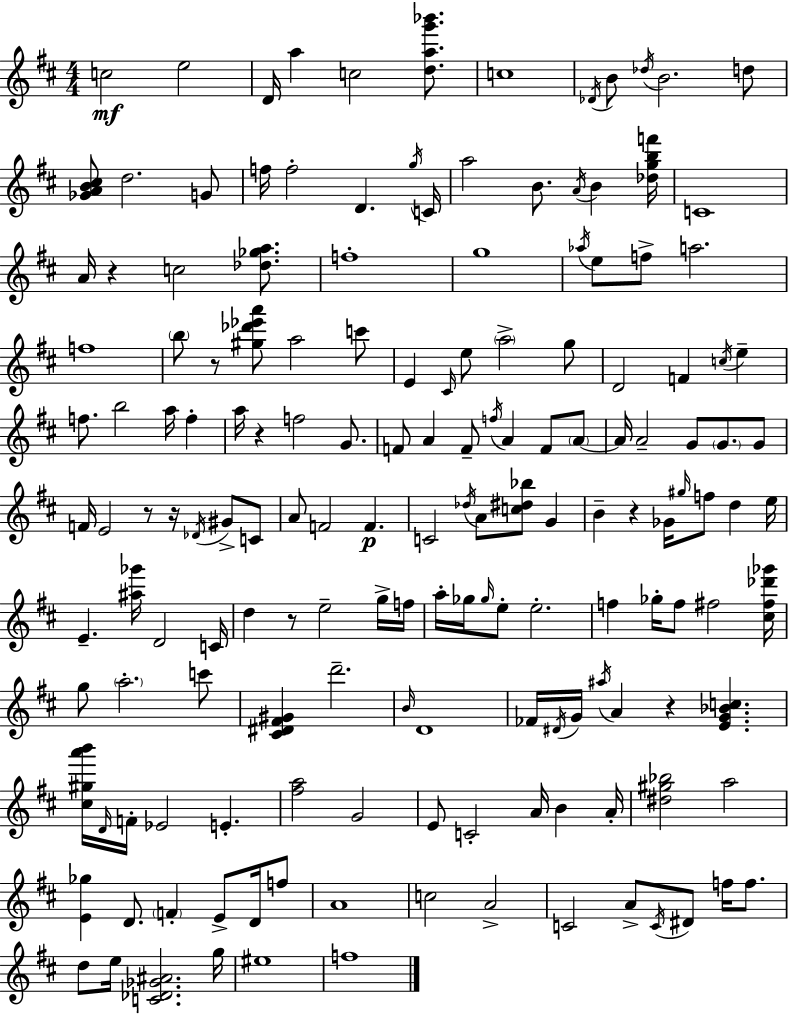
C5/h E5/h D4/s A5/q C5/h [D5,A5,G6,Bb6]/e. C5/w {Db4/s} B4/e {Db5/s} B4/h. D5/e [Gb4,A4,B4,C#5]/e D5/h. G4/e F5/s F5/h D4/q. {G5/s} C4/s A5/h B4/e. {A4/s} B4/q [Db5,G5,B5,F6]/s C4/w A4/s R/q C5/h [Db5,Gb5,A5]/e. F5/w G5/w {Ab5/s} E5/e F5/e A5/h. F5/w B5/e R/e [G#5,Db6,Eb6,A6]/e A5/h C6/e E4/q {C#4/s} E5/e A5/h G5/e D4/h F4/q {C5/s} E5/q F5/e. B5/h A5/s F5/q A5/s R/q F5/h G4/e. F4/e A4/q F4/e {F5/s} A4/q F4/e A4/e A4/s A4/h G4/e G4/e. G4/e F4/s E4/h R/e R/s {Db4/s} G#4/e C4/e A4/e F4/h F4/q. C4/h {Db5/s} A4/e [C5,D#5,Bb5]/e G4/q B4/q R/q Gb4/s {G#5/s} F5/e D5/q E5/s E4/q. [A#5,Gb6]/s D4/h C4/s D5/q R/e E5/h G5/s F5/s A5/s Gb5/s {Gb5/s} E5/e E5/h. F5/q Gb5/s F5/e F#5/h [C#5,F#5,Db6,Gb6]/s G5/e A5/h. C6/e [C#4,D#4,F#4,G#4]/q D6/h. {B4/s} D4/w Fb4/s {D#4/s} G4/s {A#5/s} A4/q R/q [E4,G4,Bb4,C5]/q. [C#5,G#5,A6,B6]/s {D4/s} F4/s Eb4/h E4/q. [F#5,A5]/h G4/h E4/e C4/h A4/s B4/q A4/s [D#5,G#5,Bb5]/h A5/h [E4,Gb5]/q D4/e. F4/q E4/e D4/s F5/e A4/w C5/h A4/h C4/h A4/e {C4/s} D#4/e F5/s F5/e. D5/e E5/s [C4,Db4,Gb4,A#4]/h. G5/s E#5/w F5/w